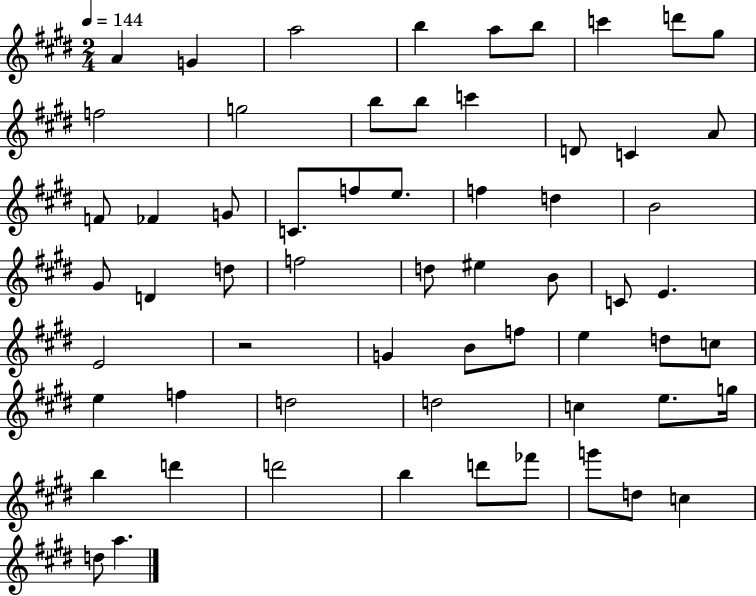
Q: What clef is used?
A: treble